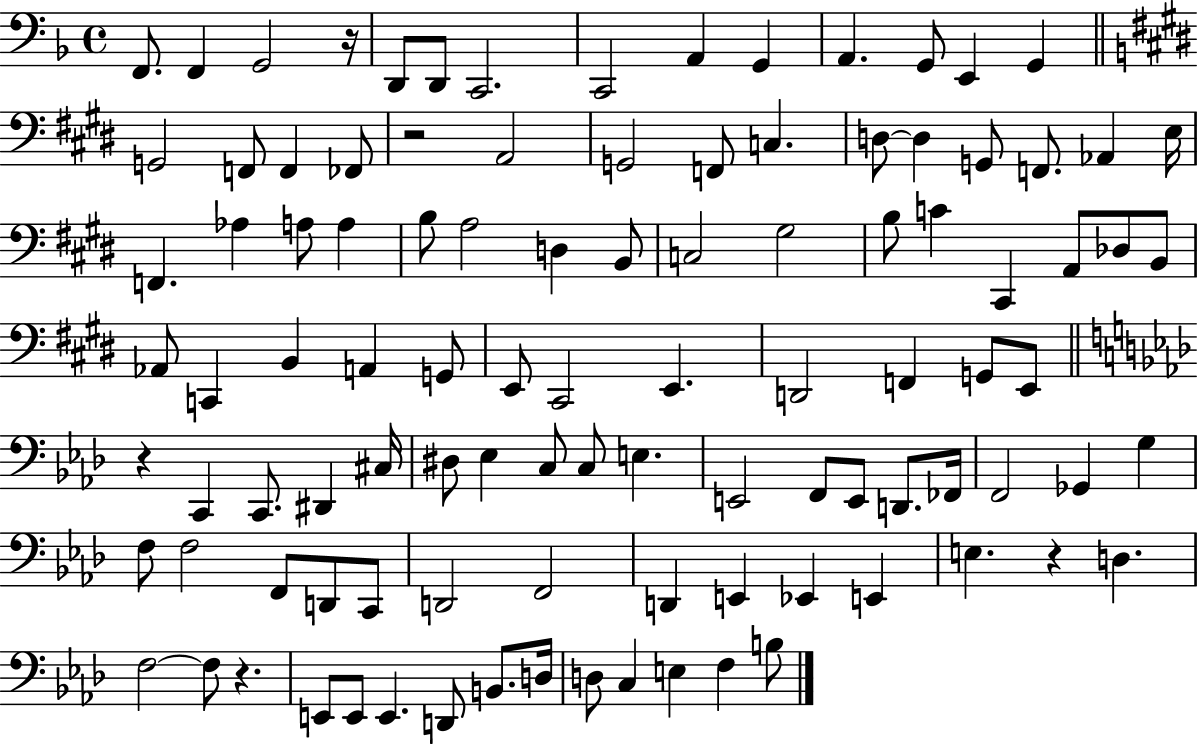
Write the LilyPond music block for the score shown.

{
  \clef bass
  \time 4/4
  \defaultTimeSignature
  \key f \major
  f,8. f,4 g,2 r16 | d,8 d,8 c,2. | c,2 a,4 g,4 | a,4. g,8 e,4 g,4 | \break \bar "||" \break \key e \major g,2 f,8 f,4 fes,8 | r2 a,2 | g,2 f,8 c4. | d8~ d4 g,8 f,8. aes,4 e16 | \break f,4. aes4 a8 a4 | b8 a2 d4 b,8 | c2 gis2 | b8 c'4 cis,4 a,8 des8 b,8 | \break aes,8 c,4 b,4 a,4 g,8 | e,8 cis,2 e,4. | d,2 f,4 g,8 e,8 | \bar "||" \break \key aes \major r4 c,4 c,8. dis,4 cis16 | dis8 ees4 c8 c8 e4. | e,2 f,8 e,8 d,8. fes,16 | f,2 ges,4 g4 | \break f8 f2 f,8 d,8 c,8 | d,2 f,2 | d,4 e,4 ees,4 e,4 | e4. r4 d4. | \break f2~ f8 r4. | e,8 e,8 e,4. d,8 b,8. d16 | d8 c4 e4 f4 b8 | \bar "|."
}